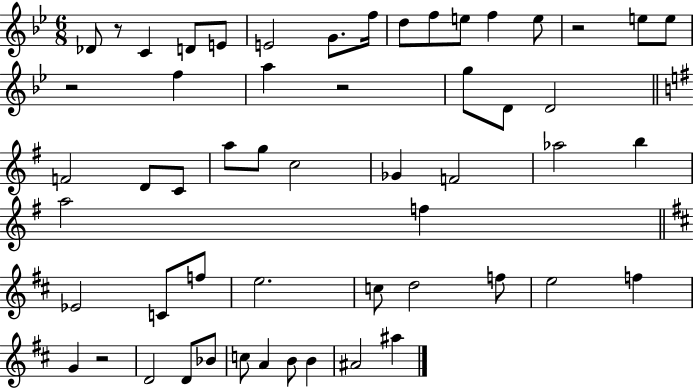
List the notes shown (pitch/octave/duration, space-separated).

Db4/e R/e C4/q D4/e E4/e E4/h G4/e. F5/s D5/e F5/e E5/e F5/q E5/e R/h E5/e E5/e R/h F5/q A5/q R/h G5/e D4/e D4/h F4/h D4/e C4/e A5/e G5/e C5/h Gb4/q F4/h Ab5/h B5/q A5/h F5/q Eb4/h C4/e F5/e E5/h. C5/e D5/h F5/e E5/h F5/q G4/q R/h D4/h D4/e Bb4/e C5/e A4/q B4/e B4/q A#4/h A#5/q